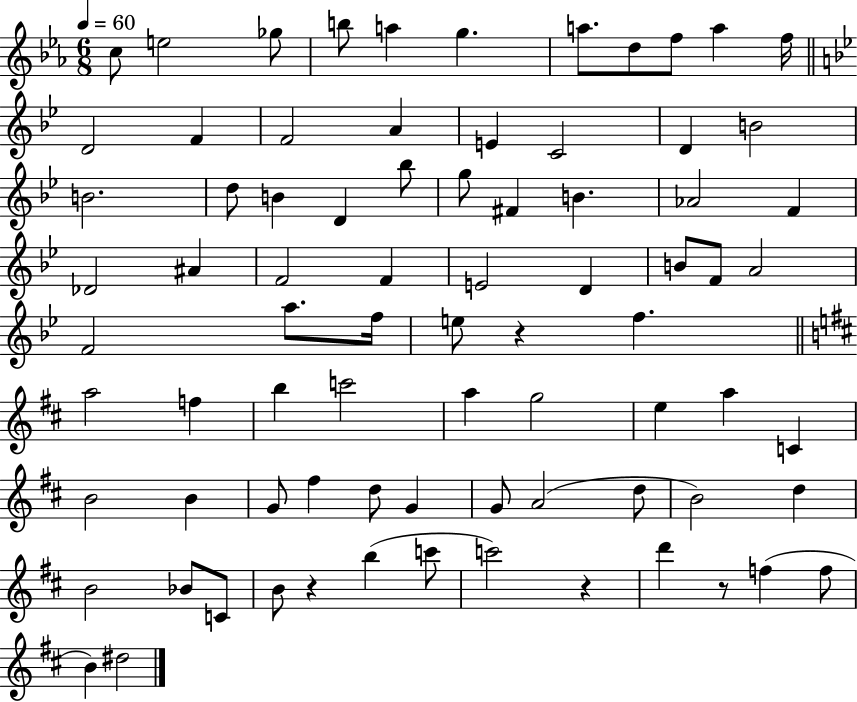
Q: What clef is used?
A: treble